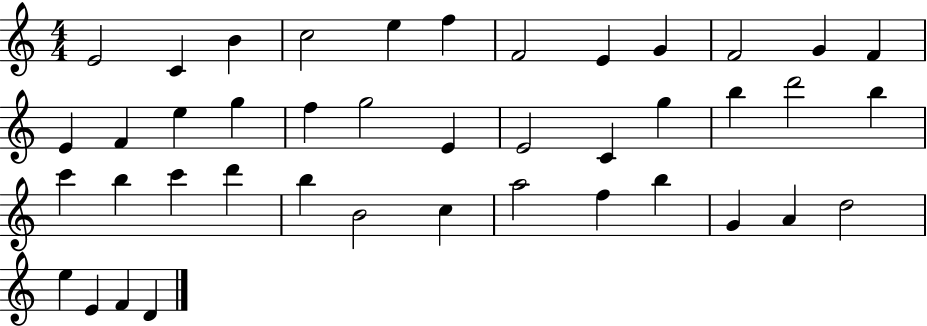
E4/h C4/q B4/q C5/h E5/q F5/q F4/h E4/q G4/q F4/h G4/q F4/q E4/q F4/q E5/q G5/q F5/q G5/h E4/q E4/h C4/q G5/q B5/q D6/h B5/q C6/q B5/q C6/q D6/q B5/q B4/h C5/q A5/h F5/q B5/q G4/q A4/q D5/h E5/q E4/q F4/q D4/q